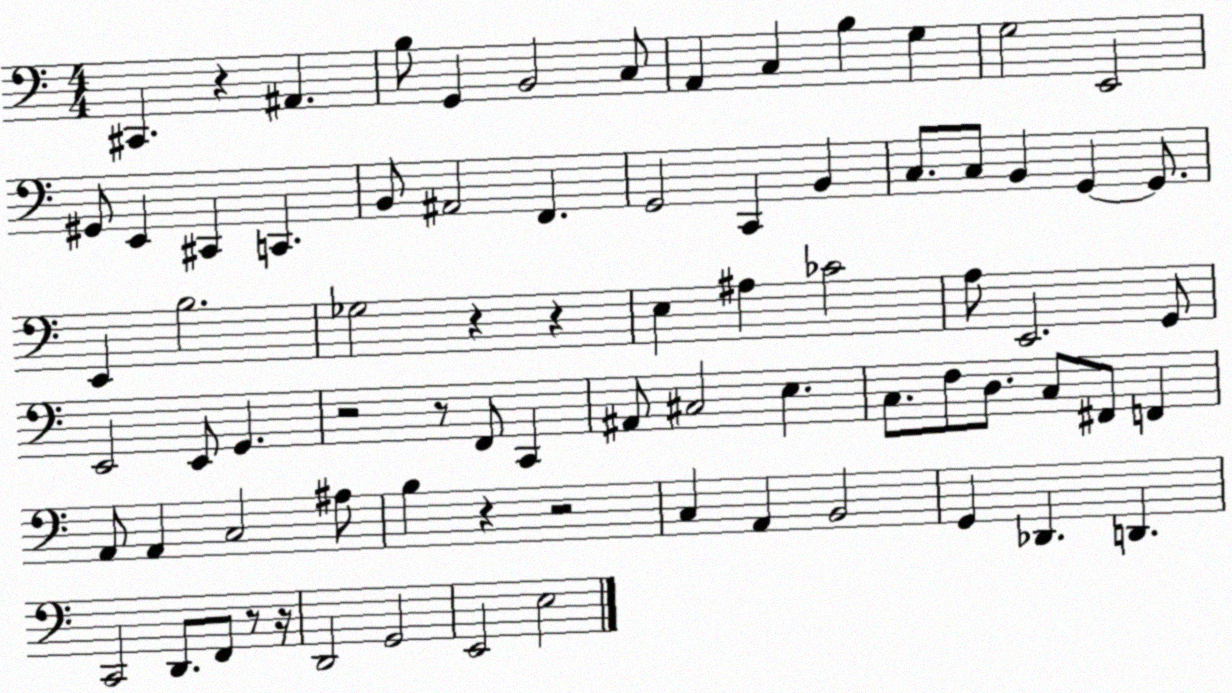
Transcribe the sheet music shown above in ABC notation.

X:1
T:
M:4/4
L:1/8
K:C clef=bass
^C,,3 z2 ^A,,3 | B, G,,2 B,,4 C, | A,,2 C,2 B,2 G,2 | G,4 E,,4 |
^G,, E,,2 ^C,,2 =C,,3 | B,, ^A,,4 F,,3 | G,,4 C,,2 B,,2 | C,3/2 C, B,,2 G,,2- G,,3/2 |
E,,2 B,6 | _G,4 z2 z2 | E,2 ^A,2 _C4 | A, E,,6 G,, |
E,,4 E,, G,,3 | z4 z F,, C,,2 | ^A,, ^C,4 E,3 | C,3/2 F, D,3/2 C, ^F,, =F,,2 |
A,, A,,2 C,4 ^A, | B,2 z2 z4 | C,2 A,,2 B,,4 | G,,2 _D,,3 =D,,3 |
C,,4 D,,3/2 F,, z z/2 | D,,4 G,,4 | E,,4 E,4 |]